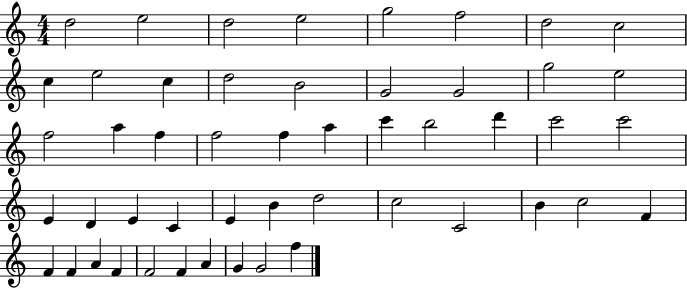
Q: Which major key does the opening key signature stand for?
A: C major